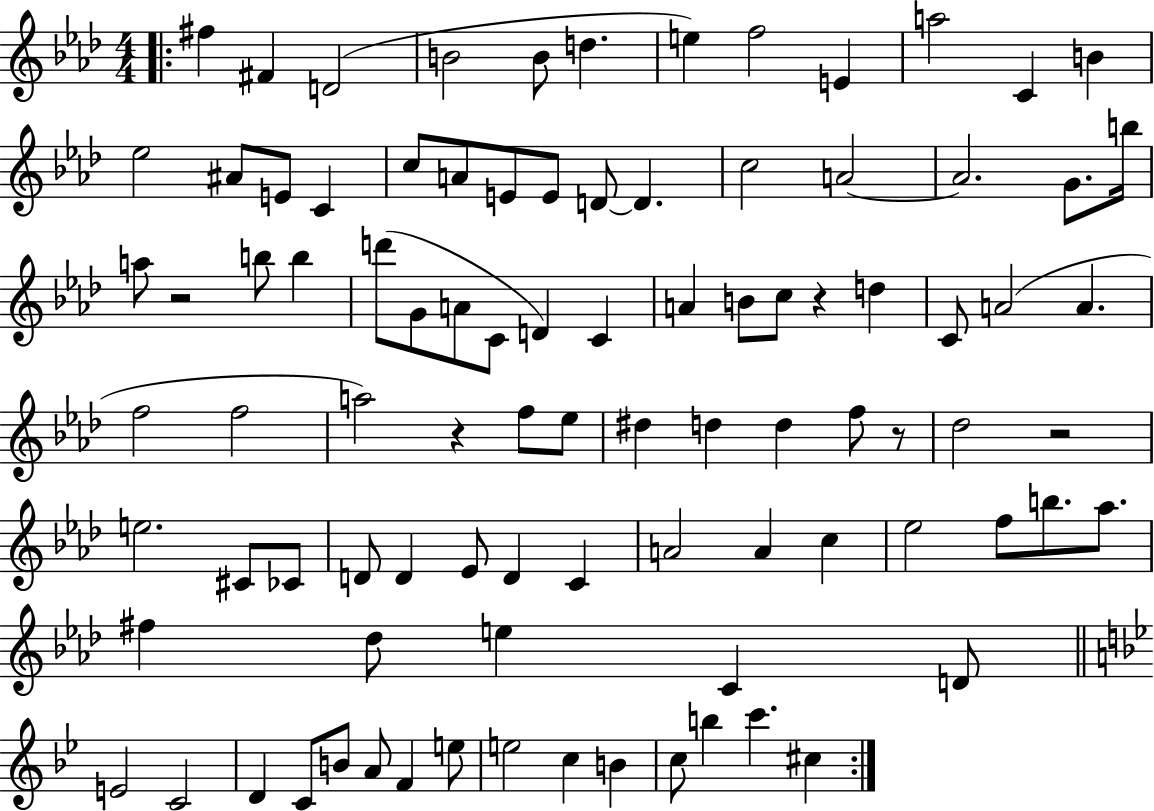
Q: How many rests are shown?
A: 5